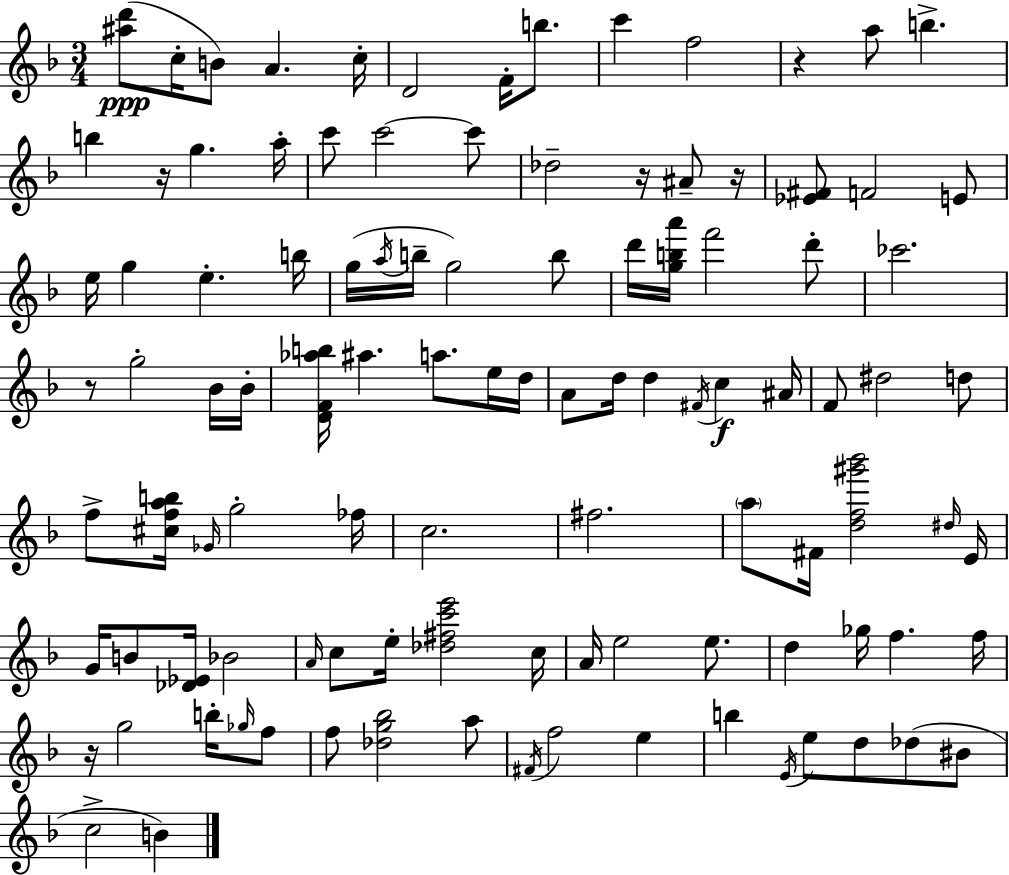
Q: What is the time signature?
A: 3/4